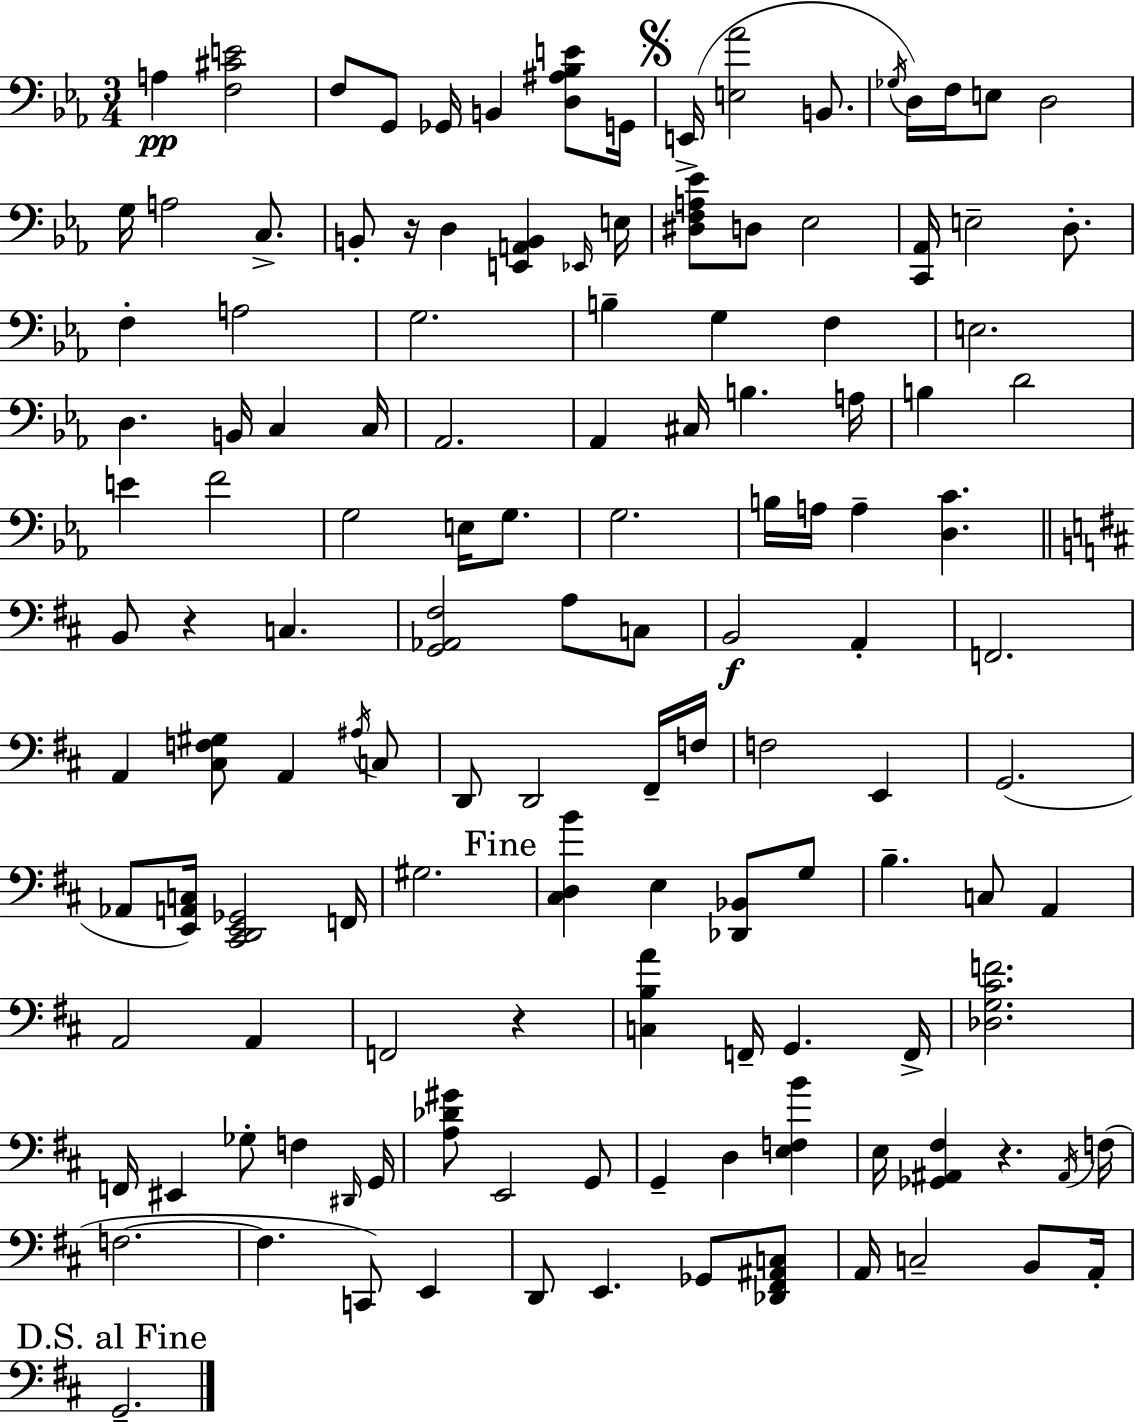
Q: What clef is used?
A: bass